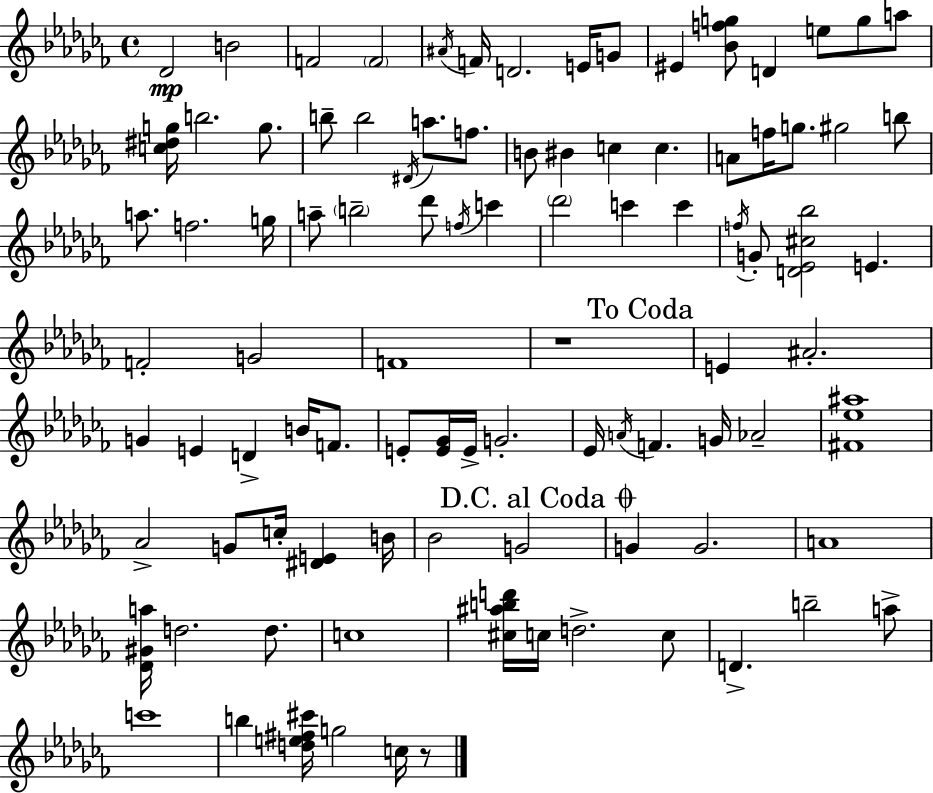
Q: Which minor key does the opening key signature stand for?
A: Ab minor